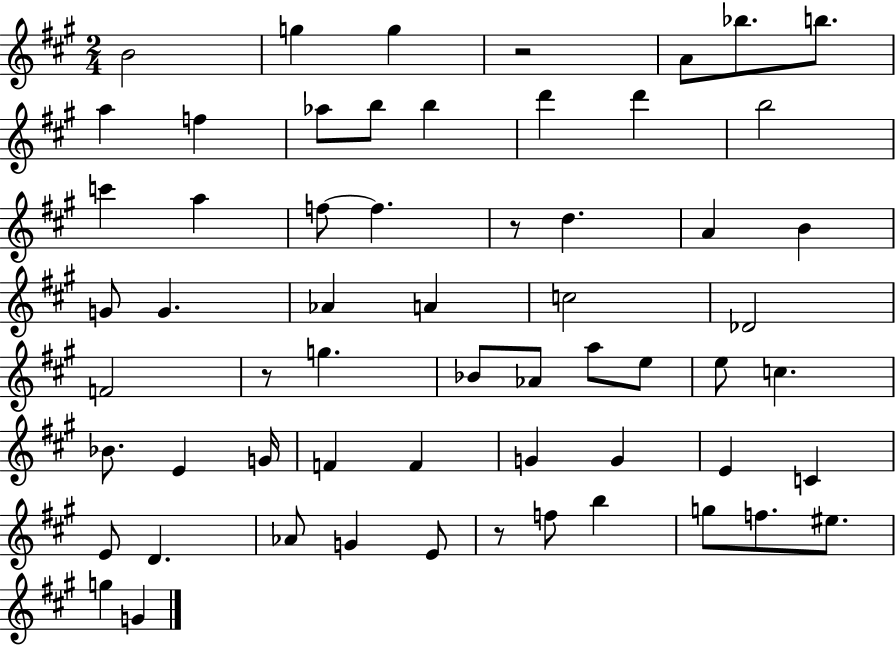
{
  \clef treble
  \numericTimeSignature
  \time 2/4
  \key a \major
  b'2 | g''4 g''4 | r2 | a'8 bes''8. b''8. | \break a''4 f''4 | aes''8 b''8 b''4 | d'''4 d'''4 | b''2 | \break c'''4 a''4 | f''8~ f''4. | r8 d''4. | a'4 b'4 | \break g'8 g'4. | aes'4 a'4 | c''2 | des'2 | \break f'2 | r8 g''4. | bes'8 aes'8 a''8 e''8 | e''8 c''4. | \break bes'8. e'4 g'16 | f'4 f'4 | g'4 g'4 | e'4 c'4 | \break e'8 d'4. | aes'8 g'4 e'8 | r8 f''8 b''4 | g''8 f''8. eis''8. | \break g''4 g'4 | \bar "|."
}